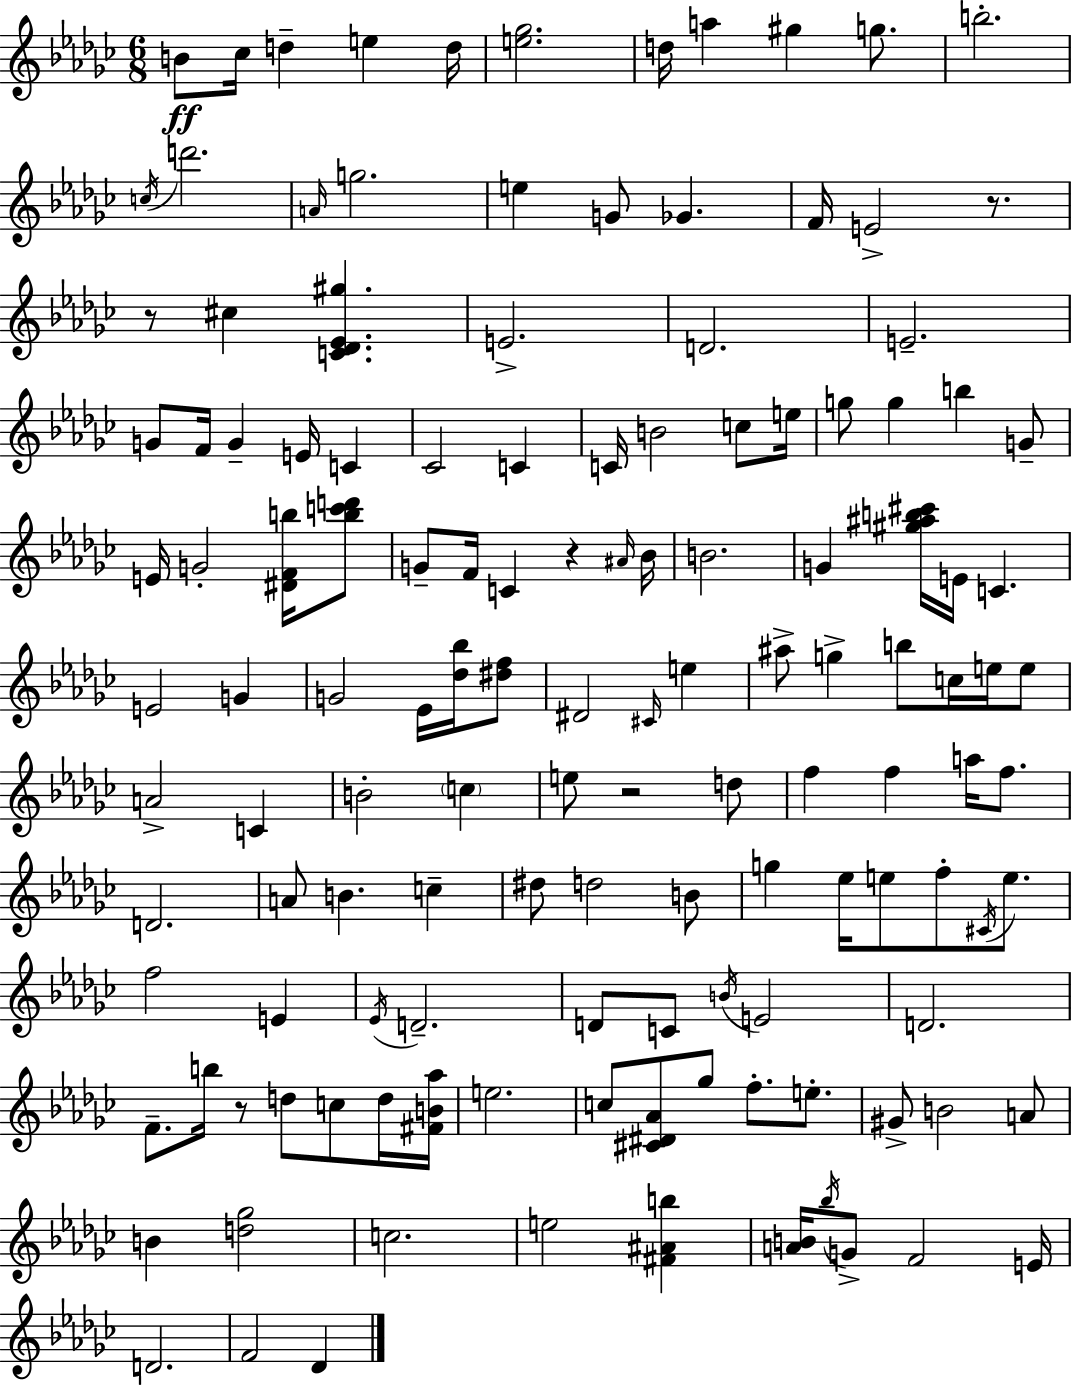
X:1
T:
M:6/8
L:1/8
K:Ebm
!ff!=B c/2 !tenuto!=d2 =e2 =d/2 | [=eg]6 | =d/2 =a2 ^g2 =g3/2 | .=b6 |
{/=c/2} =d'6 | {=A/2} =g6 | =e2 =G _G3 | F/2 !accent!=E4 z3/2 |
z ^c2 [=CDE^g]3 | !accent!=E6 | =D6 | !tenuto!=E6 |
=G F/2 !tenuto!=G2 =E/2 =C2 | C4 =C2 | =C/2 =B4 =c =e/2 | =g =g2 =b2 !tenuto!=G |
=E/2 .=G4 [^DF=b]/2 [=b=c'=d'] | !tenuto!=G F/2 =C2 z2 {^A/2} B/2 | =B6 | =G2 [^g^a=b^c']/2 =E/2 =C3 |
=E4 =G2 | =G4 E/2 [db]/2 [^df] | ^D4 {^C/2} =e2 | !accent!^a !accent!=g2 =b =c/2 =e/2 =e |
!accent!=A4 =C2 | .=B4 =c2 | =e z4 =d | f2 f2 =a/2 f3/2 |
=D6 | =A =B3 !tenuto!=c2 | ^d =d4 =B | =g2 e/2 =e .f {/^C/2} =e3/2 |
f4 =E2 | {/E/2} !tenuto!=D6 | =D =C {/=B/2} =E4 | =D6 |
!tenuto!F3/2 =b/2 z =d =c =d/2 [^F=Ba]/2 | =e6 | =c [^C^DA] g .f3/2 .=e3/2 | !accent!^G =B4 =A |
=B2 [=dg]4 | =c6 | =e4 [^F^A=b]2 | [=A=B]/2 {/_b/2} !accent!=G F4 =E/2 |
=D6 | F4 D2 |]